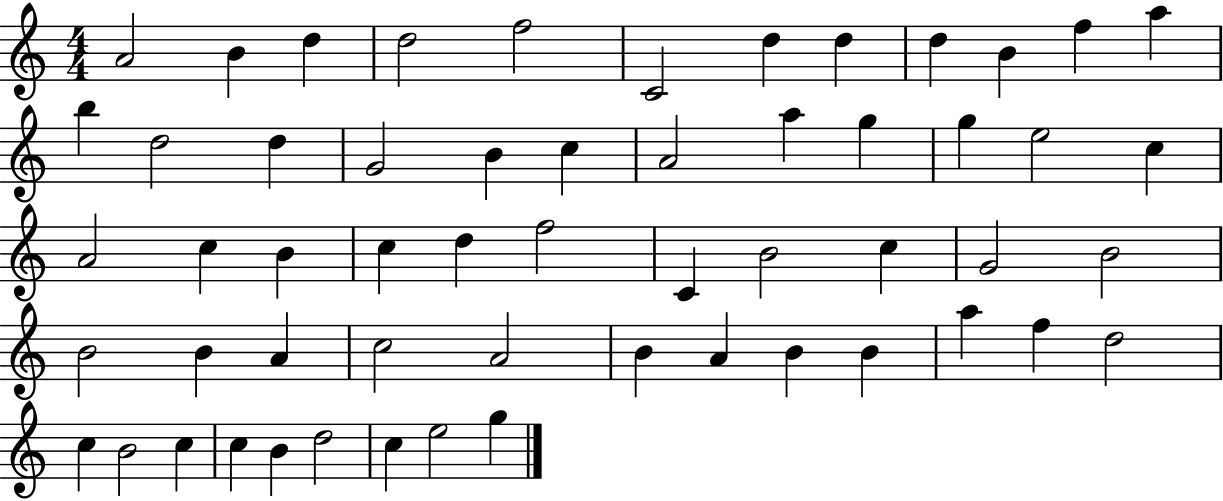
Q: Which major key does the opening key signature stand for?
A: C major